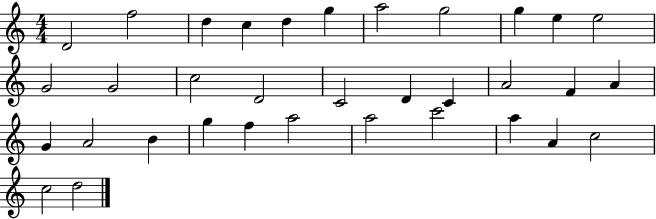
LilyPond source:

{
  \clef treble
  \numericTimeSignature
  \time 4/4
  \key c \major
  d'2 f''2 | d''4 c''4 d''4 g''4 | a''2 g''2 | g''4 e''4 e''2 | \break g'2 g'2 | c''2 d'2 | c'2 d'4 c'4 | a'2 f'4 a'4 | \break g'4 a'2 b'4 | g''4 f''4 a''2 | a''2 c'''2 | a''4 a'4 c''2 | \break c''2 d''2 | \bar "|."
}